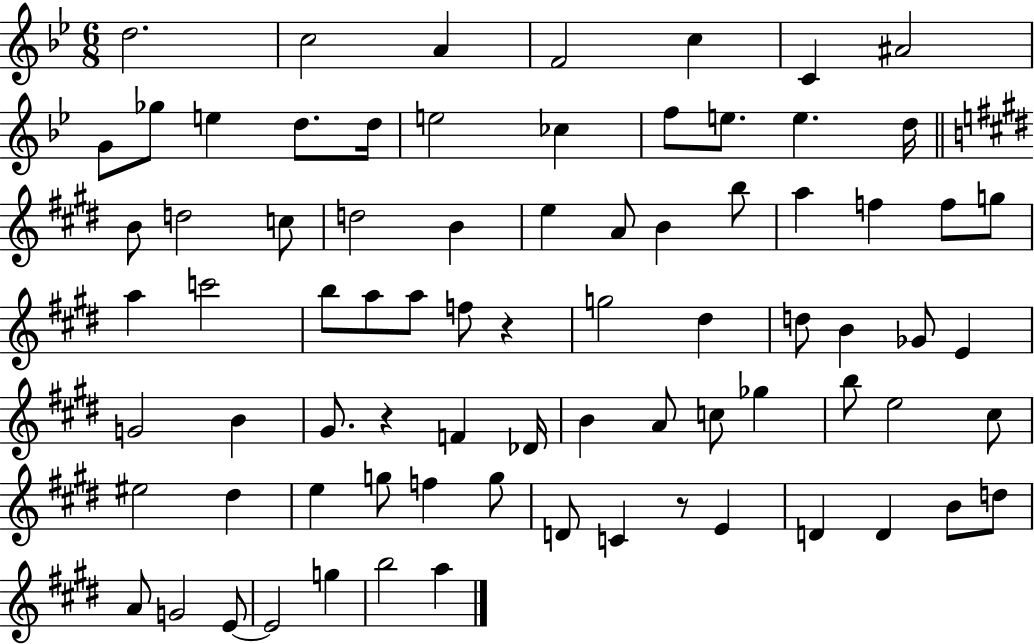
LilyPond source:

{
  \clef treble
  \numericTimeSignature
  \time 6/8
  \key bes \major
  d''2. | c''2 a'4 | f'2 c''4 | c'4 ais'2 | \break g'8 ges''8 e''4 d''8. d''16 | e''2 ces''4 | f''8 e''8. e''4. d''16 | \bar "||" \break \key e \major b'8 d''2 c''8 | d''2 b'4 | e''4 a'8 b'4 b''8 | a''4 f''4 f''8 g''8 | \break a''4 c'''2 | b''8 a''8 a''8 f''8 r4 | g''2 dis''4 | d''8 b'4 ges'8 e'4 | \break g'2 b'4 | gis'8. r4 f'4 des'16 | b'4 a'8 c''8 ges''4 | b''8 e''2 cis''8 | \break eis''2 dis''4 | e''4 g''8 f''4 g''8 | d'8 c'4 r8 e'4 | d'4 d'4 b'8 d''8 | \break a'8 g'2 e'8~ | e'2 g''4 | b''2 a''4 | \bar "|."
}